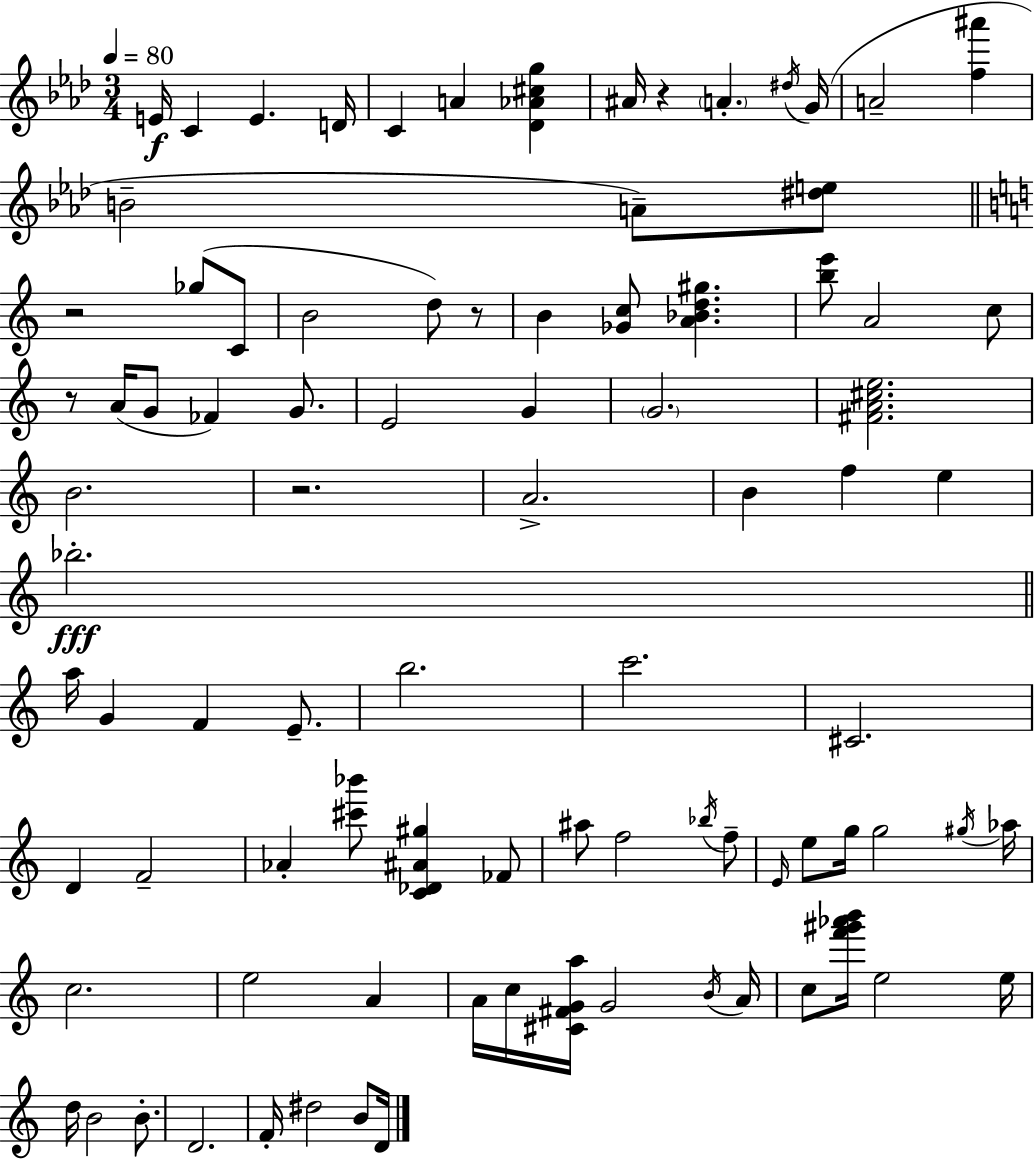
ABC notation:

X:1
T:
M:3/4
L:1/8
Q:1/4=80
K:Ab
!f!=E/2 C2 =E3 =D/2 | C2 =A2 [D_A^cg]2 | ^A/2 z2 .=A3 {/^d/2} (G/2 | !tenuto!=A4 [f^a']2 |
!tenuto!=B4 !tenuto!=A) [^d=e] ||
K:Am
z4 (_g C | B4 d) z | B2 [_Gc] [A_Bd^g]3 | [be'] A4 c |
z (A/2 G _F2) G3/2 | E4 G2 | G6 | [^FA^ce]6 |
B6 | z6 | !accent!A6 | B2 f2 e2 |
!fff!._b6 ||
K:Am
a/2 G2 F2 !tenuto!E3/2 | b6 | c'6 | ^C6 |
D2 !tenuto!F4 | ._A2 [^c'_b'] [=C_D^A^g]2 _F | ^a f4 {/_b/2} !tenuto!f | {E/2} e g/2 g4 {/^g/2} _a/2 |
c6 | e4 A2 | A/2 c/2 [^C^FGa]/2 G4 {/B/2} A/2 | c [f'^g'_a'b']/2 e4 e/2 |
d/2 B4 .B3/2 | D6 | .F/2 ^d4 B =D/2 |]